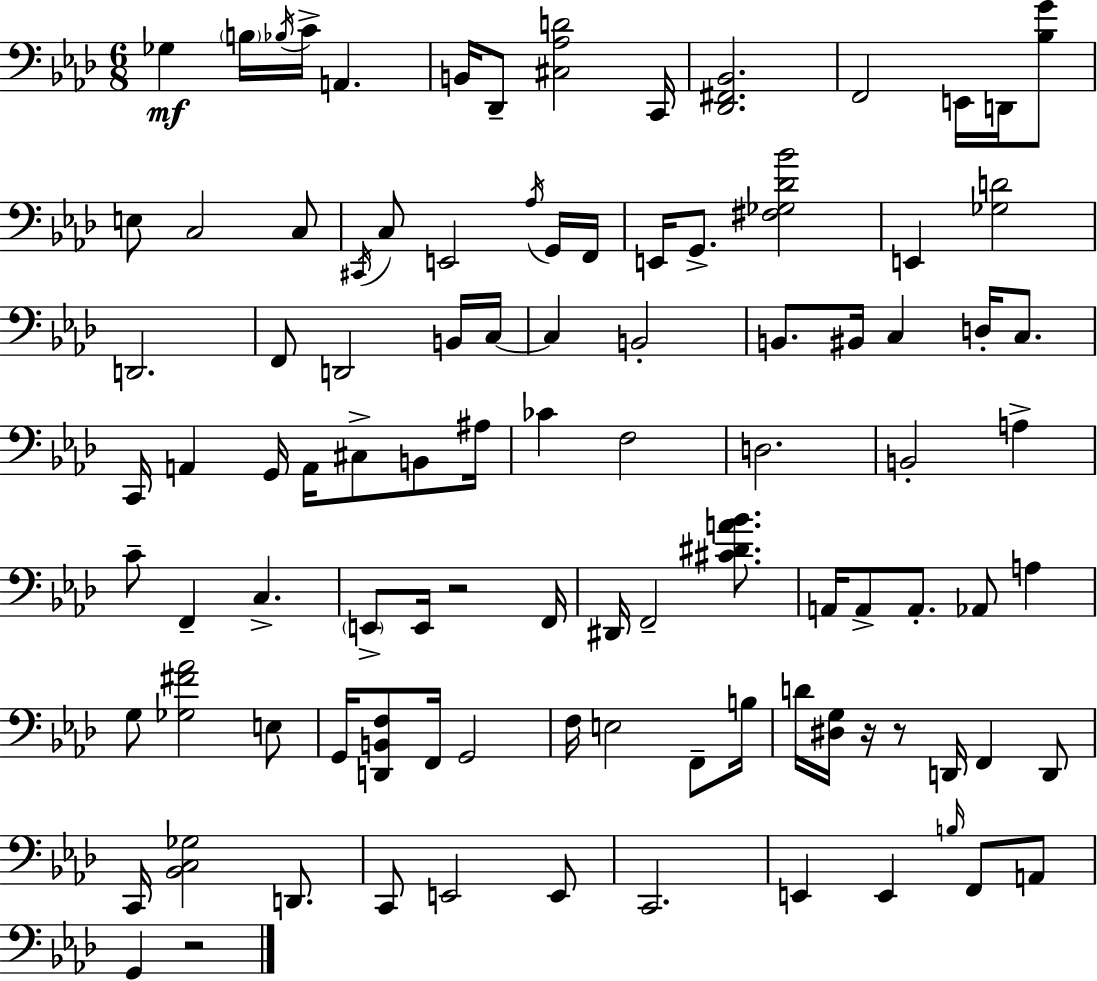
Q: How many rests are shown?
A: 4